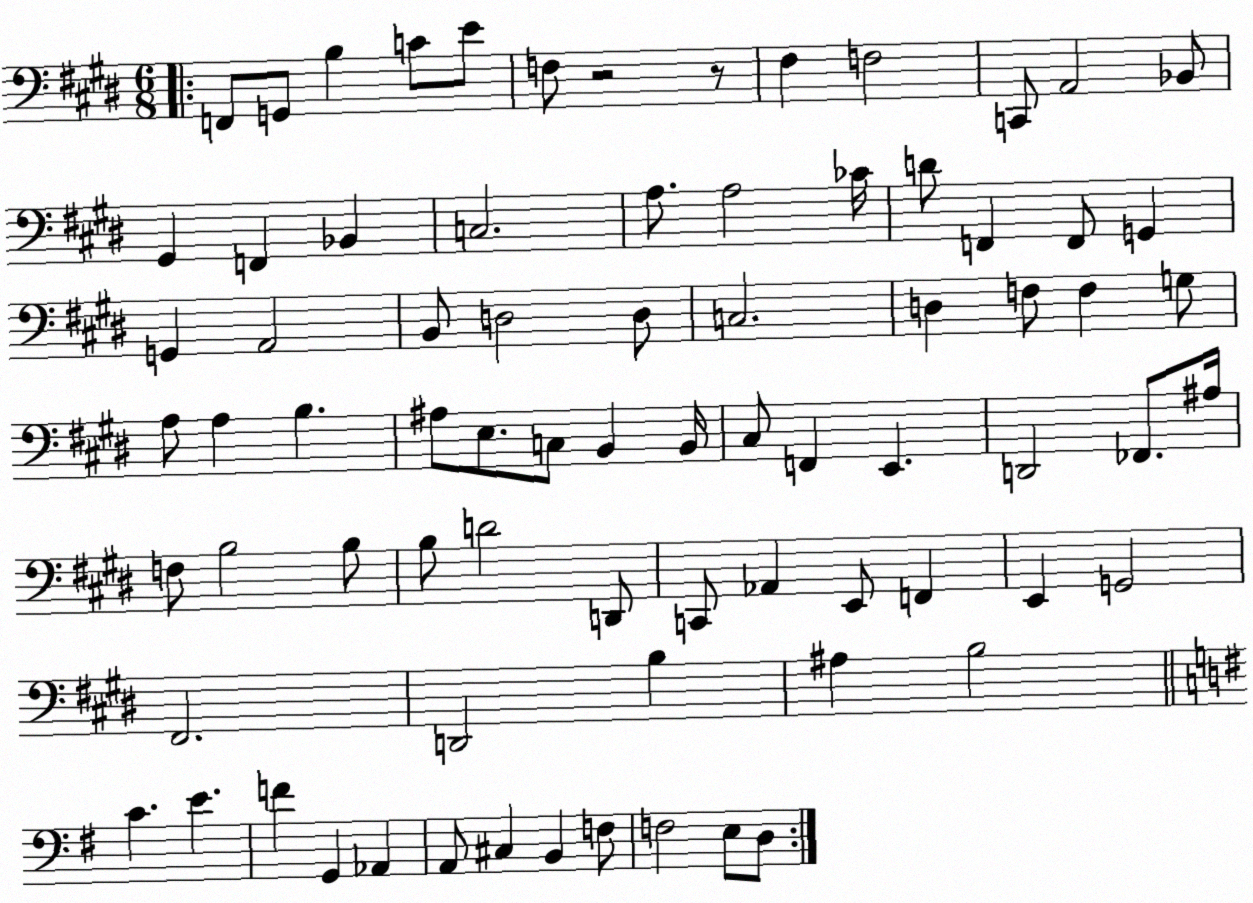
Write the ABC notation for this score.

X:1
T:
M:6/8
L:1/8
K:E clef=bass
|: =F,, =G,, B,2 =C E | =F, z4 z | F,2 =F,4 | =C,, A,,4 _B,, |
G,,2 =F,,2 _B,,2 | =C,6 | A,3/2 A,4 _C/2 | =D =F,,2 =F,, =G,,2 |
=G,,2 A,,4 | B,, =D,4 =D, | =C,6 | =D,2 =F, =F,2 =G, |
A, A,2 B,3 | ^A, E,3/2 =C, B,,2 B,,/2 | C, =F,,2 E,,3 | =D,,4 _F,,3/2 ^A,/2 |
=F, B,4 B, | B, =D4 =D,, | =C,, _A,,2 E,, =F,,2 | E,,2 =G,,4 |
F,,6 | =D,,4 B,2 | ^A,2 B,4 ||
K:G clef=bass
C3 E3 | =F2 G,,2 _A,,2 | A,, ^C,2 B,,2 =F, | =F,4 E, D, :|